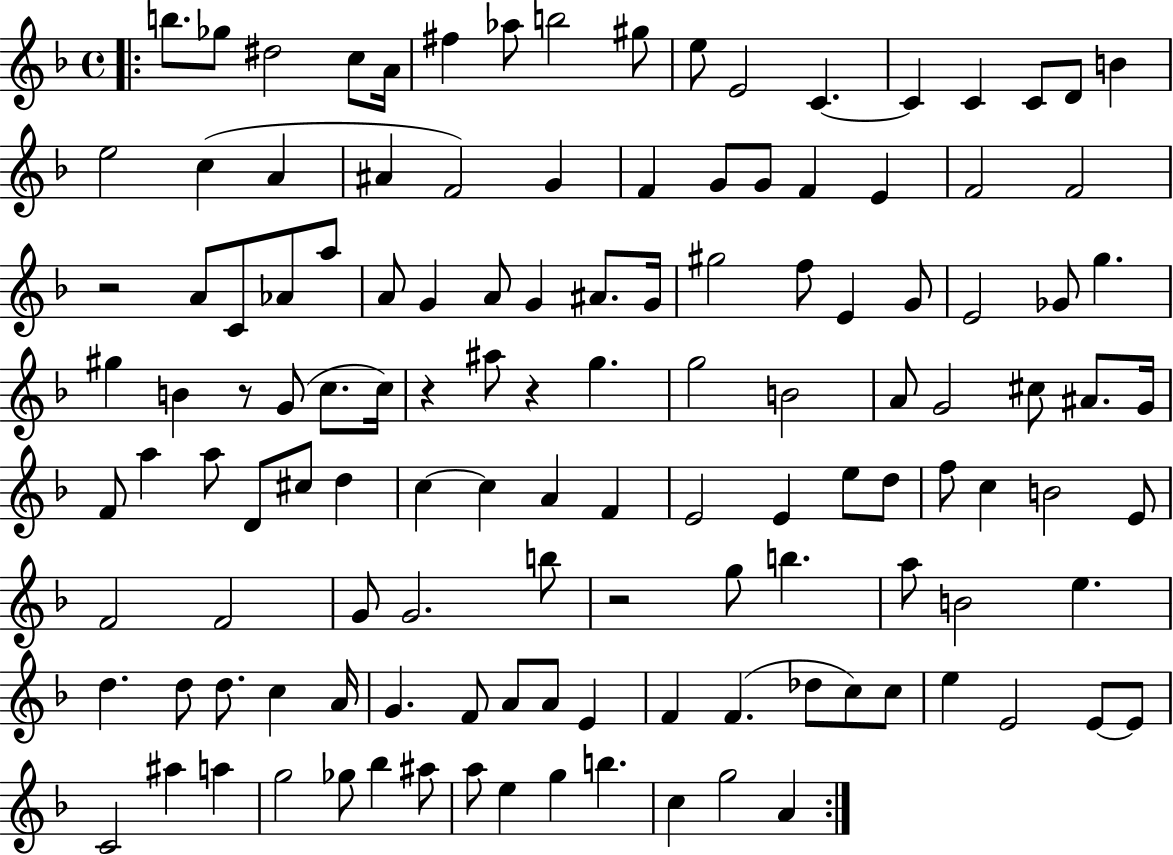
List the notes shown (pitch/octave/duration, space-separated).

B5/e. Gb5/e D#5/h C5/e A4/s F#5/q Ab5/e B5/h G#5/e E5/e E4/h C4/q. C4/q C4/q C4/e D4/e B4/q E5/h C5/q A4/q A#4/q F4/h G4/q F4/q G4/e G4/e F4/q E4/q F4/h F4/h R/h A4/e C4/e Ab4/e A5/e A4/e G4/q A4/e G4/q A#4/e. G4/s G#5/h F5/e E4/q G4/e E4/h Gb4/e G5/q. G#5/q B4/q R/e G4/e C5/e. C5/s R/q A#5/e R/q G5/q. G5/h B4/h A4/e G4/h C#5/e A#4/e. G4/s F4/e A5/q A5/e D4/e C#5/e D5/q C5/q C5/q A4/q F4/q E4/h E4/q E5/e D5/e F5/e C5/q B4/h E4/e F4/h F4/h G4/e G4/h. B5/e R/h G5/e B5/q. A5/e B4/h E5/q. D5/q. D5/e D5/e. C5/q A4/s G4/q. F4/e A4/e A4/e E4/q F4/q F4/q. Db5/e C5/e C5/e E5/q E4/h E4/e E4/e C4/h A#5/q A5/q G5/h Gb5/e Bb5/q A#5/e A5/e E5/q G5/q B5/q. C5/q G5/h A4/q